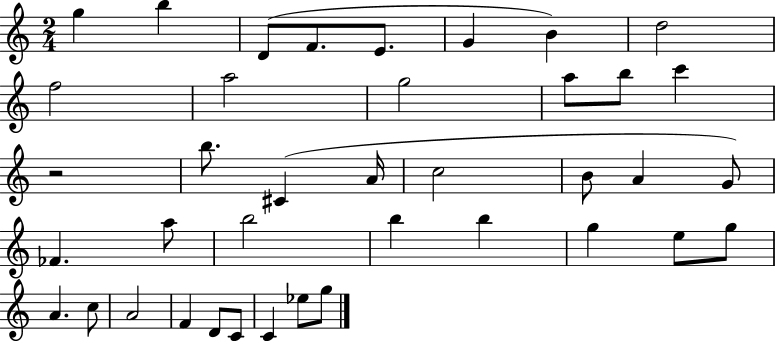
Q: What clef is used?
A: treble